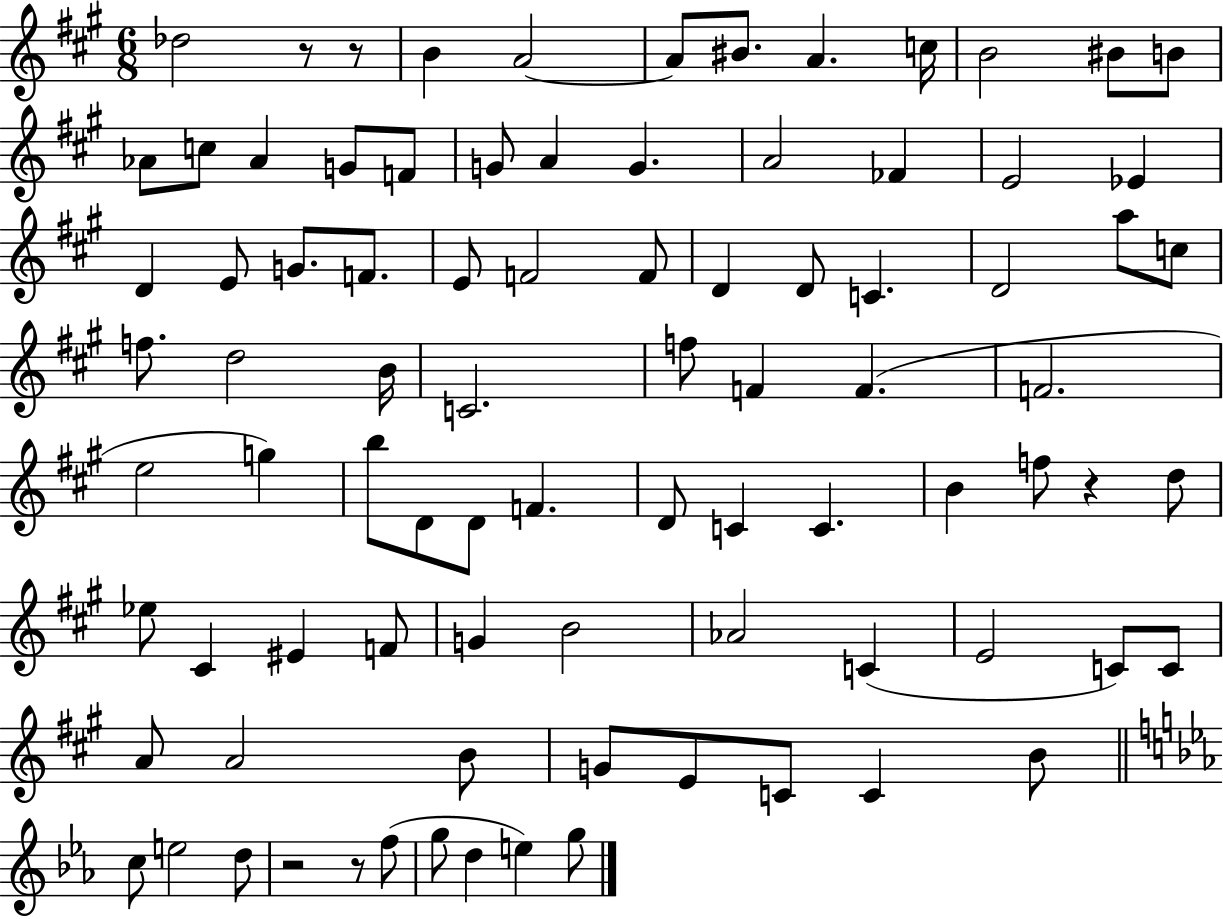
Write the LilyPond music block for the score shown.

{
  \clef treble
  \numericTimeSignature
  \time 6/8
  \key a \major
  des''2 r8 r8 | b'4 a'2~ | a'8 bis'8. a'4. c''16 | b'2 bis'8 b'8 | \break aes'8 c''8 aes'4 g'8 f'8 | g'8 a'4 g'4. | a'2 fes'4 | e'2 ees'4 | \break d'4 e'8 g'8. f'8. | e'8 f'2 f'8 | d'4 d'8 c'4. | d'2 a''8 c''8 | \break f''8. d''2 b'16 | c'2. | f''8 f'4 f'4.( | f'2. | \break e''2 g''4) | b''8 d'8 d'8 f'4. | d'8 c'4 c'4. | b'4 f''8 r4 d''8 | \break ees''8 cis'4 eis'4 f'8 | g'4 b'2 | aes'2 c'4( | e'2 c'8) c'8 | \break a'8 a'2 b'8 | g'8 e'8 c'8 c'4 b'8 | \bar "||" \break \key ees \major c''8 e''2 d''8 | r2 r8 f''8( | g''8 d''4 e''4) g''8 | \bar "|."
}